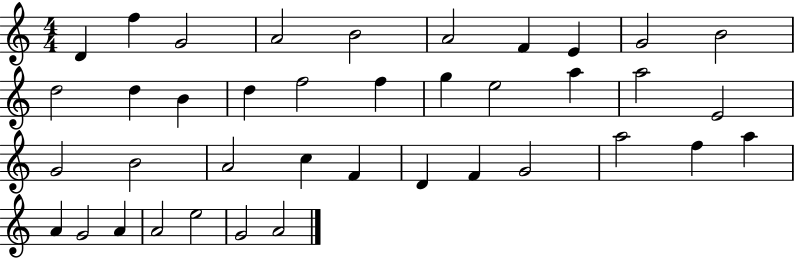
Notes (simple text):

D4/q F5/q G4/h A4/h B4/h A4/h F4/q E4/q G4/h B4/h D5/h D5/q B4/q D5/q F5/h F5/q G5/q E5/h A5/q A5/h E4/h G4/h B4/h A4/h C5/q F4/q D4/q F4/q G4/h A5/h F5/q A5/q A4/q G4/h A4/q A4/h E5/h G4/h A4/h